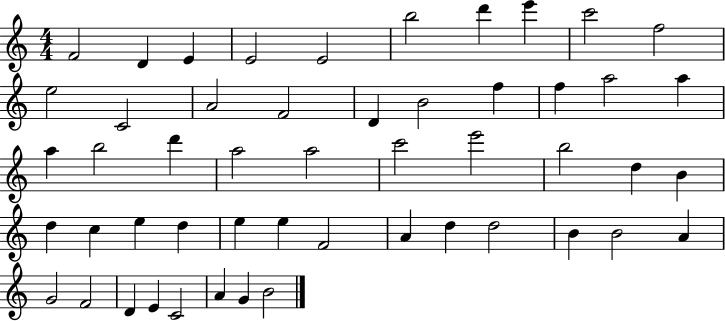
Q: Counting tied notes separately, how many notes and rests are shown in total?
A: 51